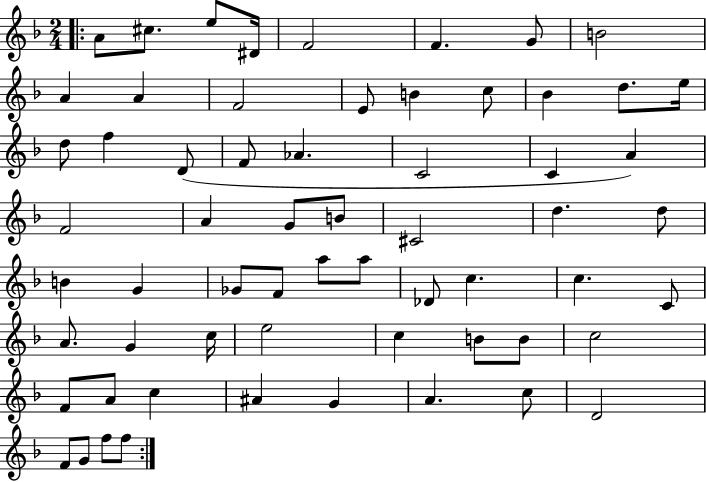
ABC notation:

X:1
T:
M:2/4
L:1/8
K:F
|: A ^c3/2 e ^D/2 | F4 | F3 G | =B4 |
A2 A2 | F4 | E =B2 c | B2 d3/2 e/2 |
d f2 (D | F _A3 | C4 | C2 A2) |
F4 | A2 G =B | ^C4 | d3 d |
=B2 G2 | _G F a a | _D c3 | c3 C |
A3/2 G2 c/2 | e4 | c2 =B =B | c4 |
F A c2 | ^A2 G2 | A3 c | D4 |
F G f f :|